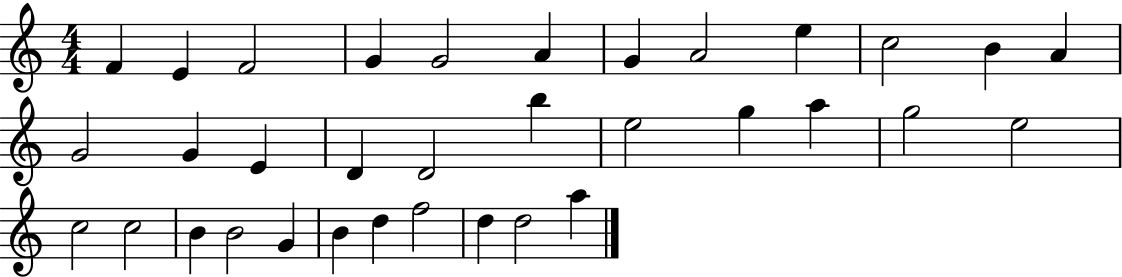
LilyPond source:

{
  \clef treble
  \numericTimeSignature
  \time 4/4
  \key c \major
  f'4 e'4 f'2 | g'4 g'2 a'4 | g'4 a'2 e''4 | c''2 b'4 a'4 | \break g'2 g'4 e'4 | d'4 d'2 b''4 | e''2 g''4 a''4 | g''2 e''2 | \break c''2 c''2 | b'4 b'2 g'4 | b'4 d''4 f''2 | d''4 d''2 a''4 | \break \bar "|."
}